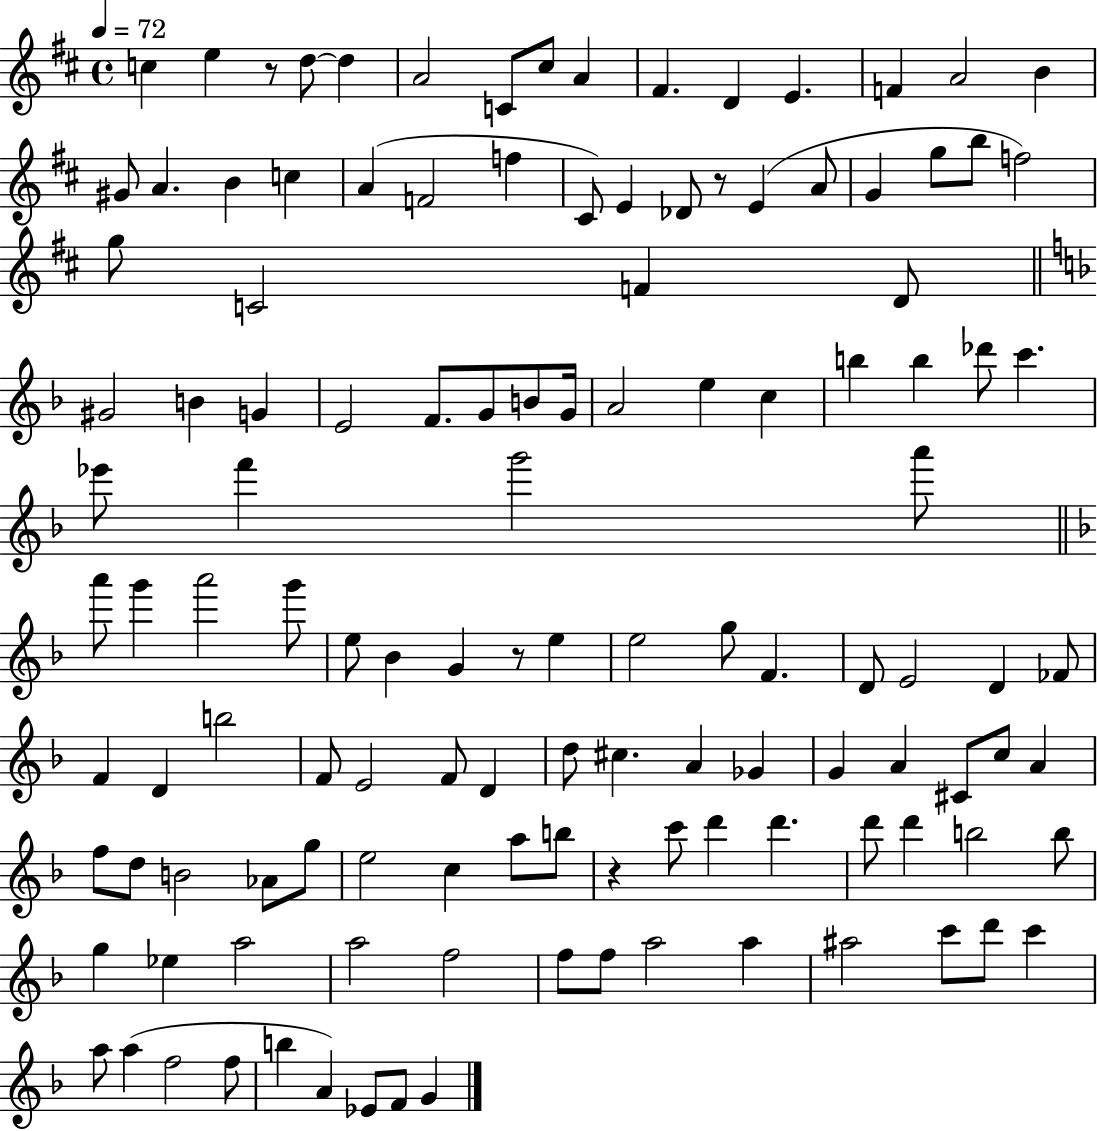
{
  \clef treble
  \time 4/4
  \defaultTimeSignature
  \key d \major
  \tempo 4 = 72
  c''4 e''4 r8 d''8~ d''4 | a'2 c'8 cis''8 a'4 | fis'4. d'4 e'4. | f'4 a'2 b'4 | \break gis'8 a'4. b'4 c''4 | a'4( f'2 f''4 | cis'8) e'4 des'8 r8 e'4( a'8 | g'4 g''8 b''8 f''2) | \break g''8 c'2 f'4 d'8 | \bar "||" \break \key d \minor gis'2 b'4 g'4 | e'2 f'8. g'8 b'8 g'16 | a'2 e''4 c''4 | b''4 b''4 des'''8 c'''4. | \break ees'''8 f'''4 g'''2 a'''8 | \bar "||" \break \key f \major a'''8 g'''4 a'''2 g'''8 | e''8 bes'4 g'4 r8 e''4 | e''2 g''8 f'4. | d'8 e'2 d'4 fes'8 | \break f'4 d'4 b''2 | f'8 e'2 f'8 d'4 | d''8 cis''4. a'4 ges'4 | g'4 a'4 cis'8 c''8 a'4 | \break f''8 d''8 b'2 aes'8 g''8 | e''2 c''4 a''8 b''8 | r4 c'''8 d'''4 d'''4. | d'''8 d'''4 b''2 b''8 | \break g''4 ees''4 a''2 | a''2 f''2 | f''8 f''8 a''2 a''4 | ais''2 c'''8 d'''8 c'''4 | \break a''8 a''4( f''2 f''8 | b''4 a'4) ees'8 f'8 g'4 | \bar "|."
}